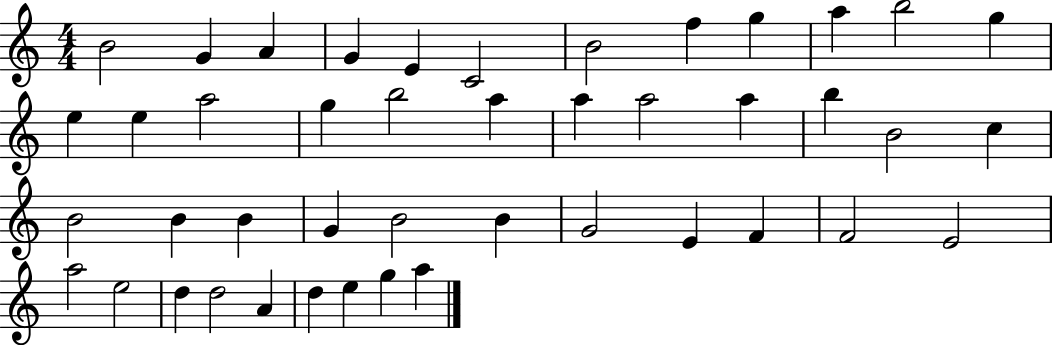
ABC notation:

X:1
T:
M:4/4
L:1/8
K:C
B4 G2 A2 | G2 E2 C4 | B4 f2 g2 | a2 b4 g2 |
e2 e2 a4 | g2 b4 a2 | a2 a4 a2 | b2 B4 c2 |
B4 B2 B2 | G2 B4 B2 | G4 E2 F2 | F4 E4 |
a4 e4 | d2 d4 A2 | d2 e2 g2 a2 |]